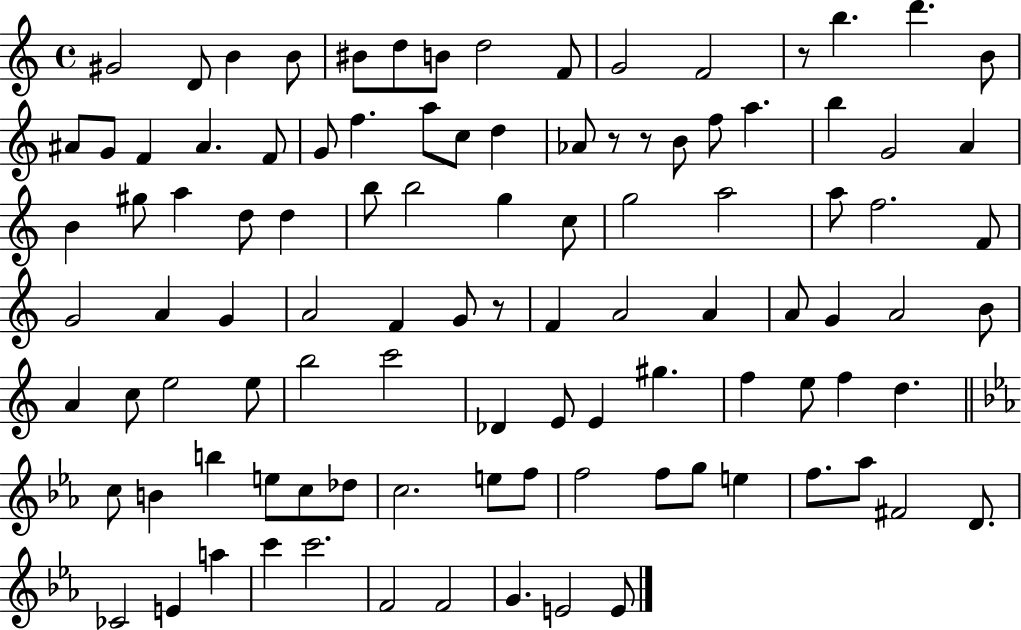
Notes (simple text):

G#4/h D4/e B4/q B4/e B#4/e D5/e B4/e D5/h F4/e G4/h F4/h R/e B5/q. D6/q. B4/e A#4/e G4/e F4/q A#4/q. F4/e G4/e F5/q. A5/e C5/e D5/q Ab4/e R/e R/e B4/e F5/e A5/q. B5/q G4/h A4/q B4/q G#5/e A5/q D5/e D5/q B5/e B5/h G5/q C5/e G5/h A5/h A5/e F5/h. F4/e G4/h A4/q G4/q A4/h F4/q G4/e R/e F4/q A4/h A4/q A4/e G4/q A4/h B4/e A4/q C5/e E5/h E5/e B5/h C6/h Db4/q E4/e E4/q G#5/q. F5/q E5/e F5/q D5/q. C5/e B4/q B5/q E5/e C5/e Db5/e C5/h. E5/e F5/e F5/h F5/e G5/e E5/q F5/e. Ab5/e F#4/h D4/e. Cb4/h E4/q A5/q C6/q C6/h. F4/h F4/h G4/q. E4/h E4/e